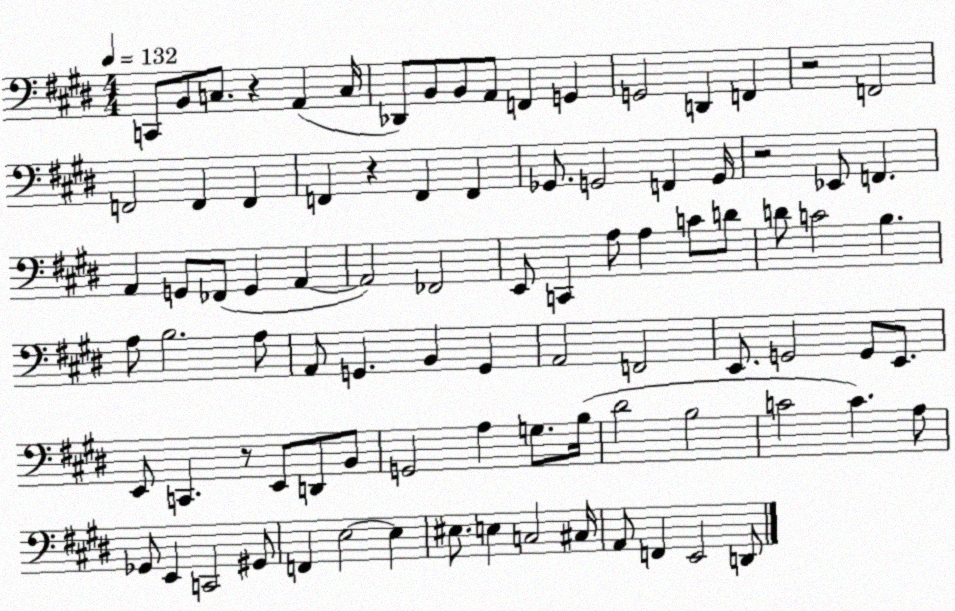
X:1
T:
M:4/4
L:1/8
Q:1/4=132
K:E clef=bass
=C,, B,, =C,3/2 z2 (A,,2 =C,/2 | _D,,) B,, B,, A,, =F,,2 =G,,2 | =G,,4 =D,,2 =F,,2 | z4 =F,,4 |
=F,,4 =F,,2 =F,,2 | =F,,2 z2 =F,,2 =F,,2 | _G,,3/2 =G,,4 =F,,2 =G,,/2 | z4 _E,, =F,,3 |
A,,2 =G,, (_F,, =G,,2 A,,2- | A,,4) _F,,4 | E,, =C,,2 A, A,2 =C =D | =D =C4 B,3 |
A, B,6 A, | A,, =G,,3 B,,2 =G,,2 | A,,4 =F,,4 | E,,3/2 =G,,4 =G,, E,,3/2 |
E,, =C,,3 z E,, =D,, B,, | =G,,4 A,2 =G,3/2 (B,/2 | D4 B,4 | =C4 =C3) A, |
_G,, E,,2 =C,,4 ^G,, | =F,,2 E,4- E,2 | ^E,3/2 =E,2 =C,4 ^C,/2 | A,, =F,,2 E,,4 =D,, |]